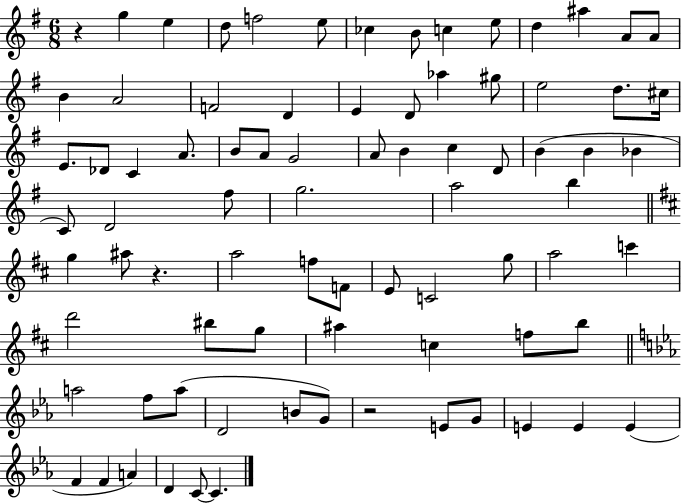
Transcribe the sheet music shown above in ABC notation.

X:1
T:
M:6/8
L:1/8
K:G
z2 g2 e2 | d =f4 e | _c2 B =c2 e | d2 ^a2 =A =A |
B2 A4 | =F4 D2 | E2 D _a2 ^g | e4 d3/2 ^c/2 |
E3/2 _D C2 A3/2 | B A G4 | A B2 c2 D | (B2 B2 _B2 |
C) D4 f | g6 | a4 b2 ||
K:D
g2 ^a z3 | a4 =f =F | E =C4 g | a4 =c'2 |
d'4 ^b g | ^a2 =c2 =f b ||
K:Cm
=a4 f (=a | D4 =B G) | z4 =E G | =E2 =E2 (=E2 |
F2 F2 =A2) | D2 C- C3 |]